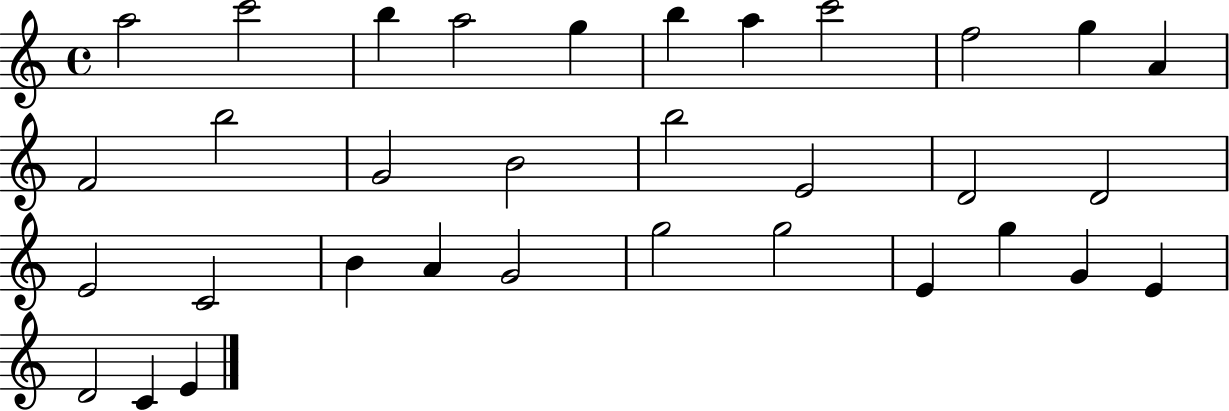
{
  \clef treble
  \time 4/4
  \defaultTimeSignature
  \key c \major
  a''2 c'''2 | b''4 a''2 g''4 | b''4 a''4 c'''2 | f''2 g''4 a'4 | \break f'2 b''2 | g'2 b'2 | b''2 e'2 | d'2 d'2 | \break e'2 c'2 | b'4 a'4 g'2 | g''2 g''2 | e'4 g''4 g'4 e'4 | \break d'2 c'4 e'4 | \bar "|."
}